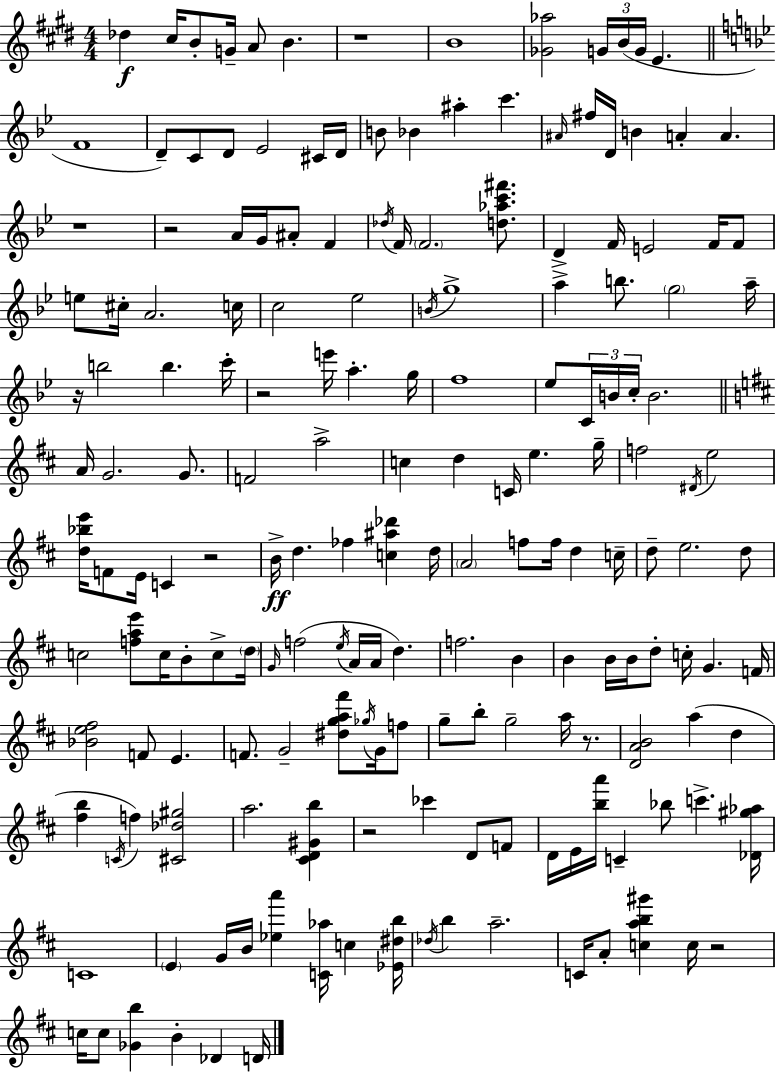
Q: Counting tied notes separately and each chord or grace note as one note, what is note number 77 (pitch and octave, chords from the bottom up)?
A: F5